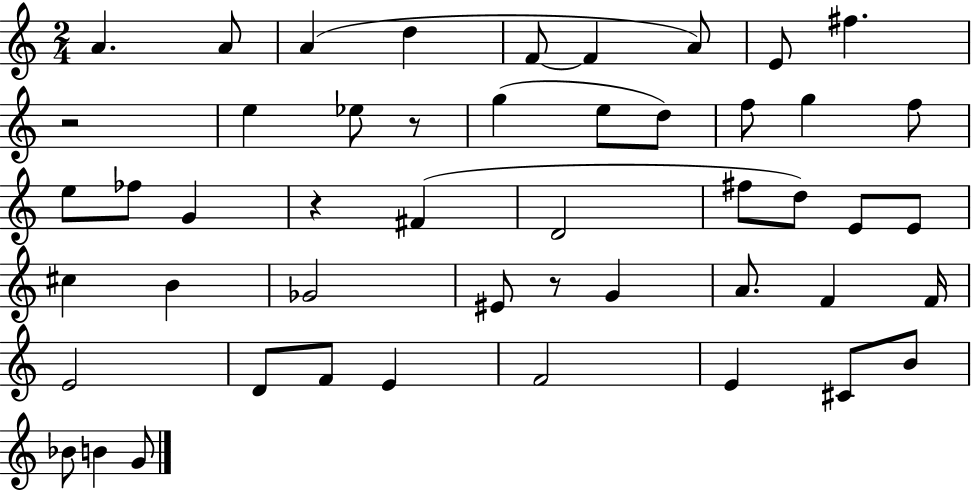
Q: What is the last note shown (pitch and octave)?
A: G4